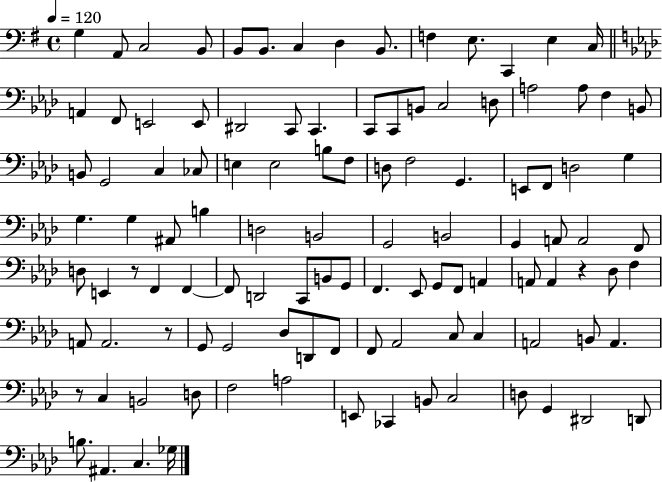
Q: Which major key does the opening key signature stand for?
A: G major